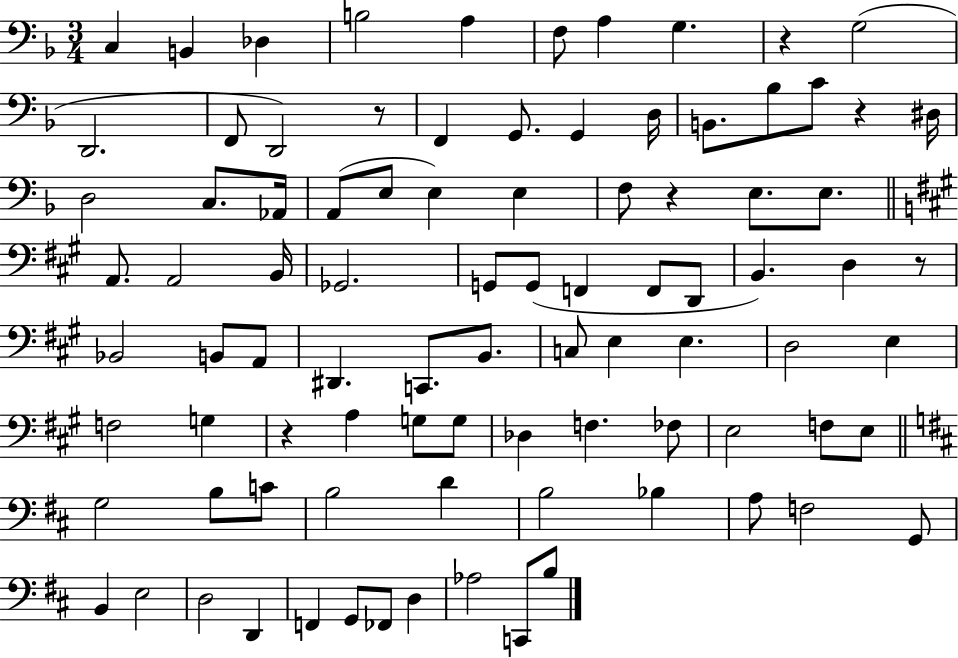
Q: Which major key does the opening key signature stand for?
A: F major